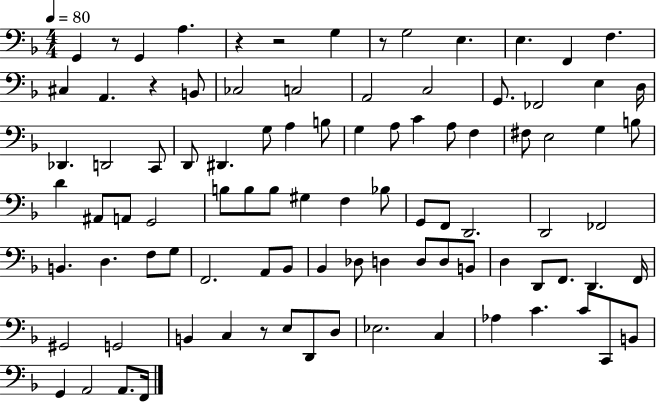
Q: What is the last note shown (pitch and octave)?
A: F2